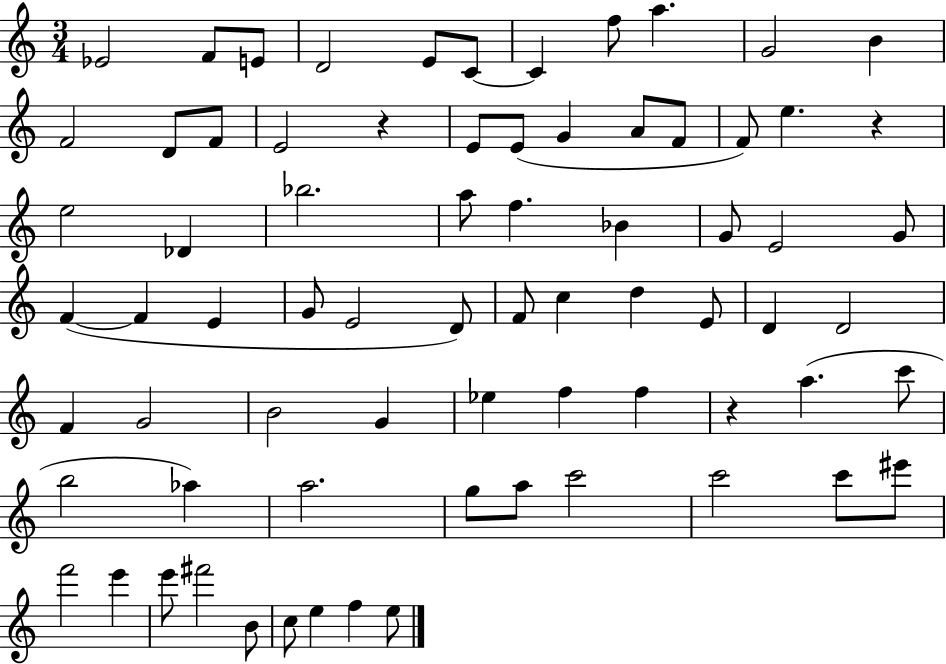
{
  \clef treble
  \numericTimeSignature
  \time 3/4
  \key c \major
  ees'2 f'8 e'8 | d'2 e'8 c'8~ | c'4 f''8 a''4. | g'2 b'4 | \break f'2 d'8 f'8 | e'2 r4 | e'8 e'8( g'4 a'8 f'8 | f'8) e''4. r4 | \break e''2 des'4 | bes''2. | a''8 f''4. bes'4 | g'8 e'2 g'8 | \break f'4~( f'4 e'4 | g'8 e'2 d'8) | f'8 c''4 d''4 e'8 | d'4 d'2 | \break f'4 g'2 | b'2 g'4 | ees''4 f''4 f''4 | r4 a''4.( c'''8 | \break b''2 aes''4) | a''2. | g''8 a''8 c'''2 | c'''2 c'''8 eis'''8 | \break f'''2 e'''4 | e'''8 fis'''2 b'8 | c''8 e''4 f''4 e''8 | \bar "|."
}